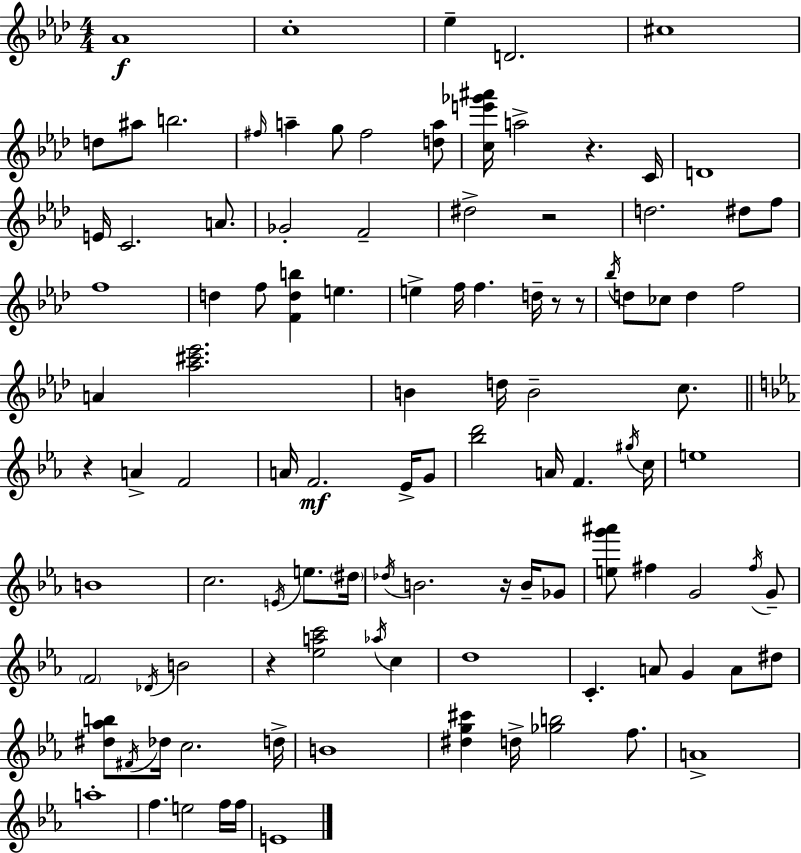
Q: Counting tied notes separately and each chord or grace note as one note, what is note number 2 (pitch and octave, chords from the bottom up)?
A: C5